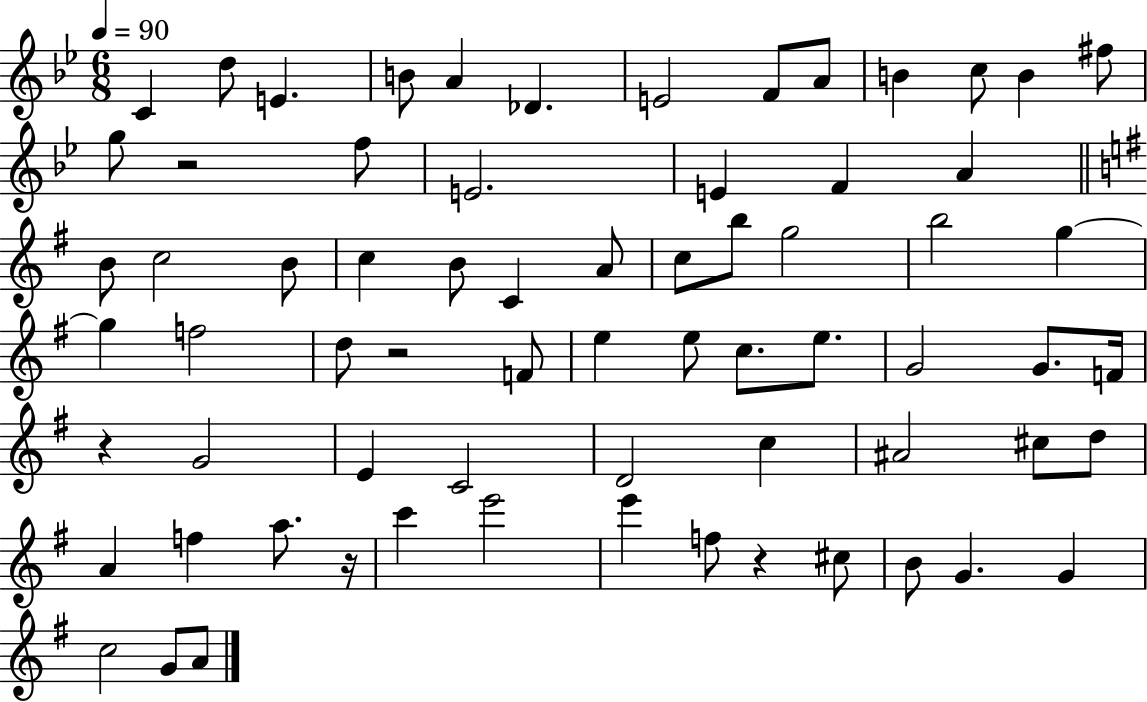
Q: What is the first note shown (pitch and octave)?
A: C4